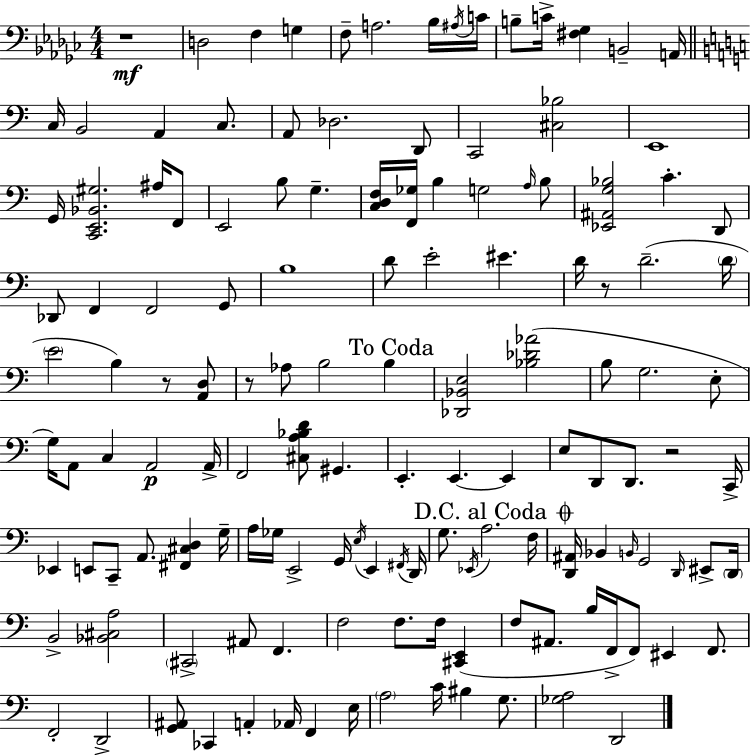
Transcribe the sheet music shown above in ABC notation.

X:1
T:
M:4/4
L:1/8
K:Ebm clef=bass
!mf!z8 | =D,4 F,2 =G,2 | !tenuto!F, =A,6 B,/2 {/^A,/2} =C/2 | !tenuto!=B, !accent!=C/2 [^F,G,]2 !tenuto!=B,,4 =A,,/2 ||
K:Am clef=bass
C,/2 B,,4 A,,2 C,3/2 | A,, _D,6 =D,, | C,,4 [^C,_B,]4 | E,,8 |
G,,/2 [C,,E,,_B,,^G,]6 ^A,/2 F,, | E,,4 B, !tenuto!G,3 | [C,D,F,]/2 [F,,_G,]/2 B,2 =G,4 {A,/2} B, | [_E,,^A,,G,_B,]4 .C3 D,, |
_D,, F,,2 F,,4 G,, | B,8 | D .E4 ^E3 | D/2 z (!tenuto!D6 D/2 |
E4 B,2) z [A,,D,] | z _A, B,4 B,2 "^To Coda"| [_D,,_B,,E,]4 ([_B,_D_A]4 | B, G,6 .E, |
G,/2) A,, C,2 !p!A,,4 !accent!A,,/2 | F,,4 [^C,A,_B,D] ^G,,3 | .E,,3 E,,3- E,,2 | E, D,, D,,3/2 z4 !accent!C,,/2 |
_E,,2 =E,, !tenuto!C,, A,,3/2 [^F,,^C,D,]2 !tenuto!G,/2 | A,/2 _G,/2 !accent!E,,4 =G,,/2 {/E,/2} E,,2 {/^F,,/2} D,,/2 | G,3/2 {/_E,,/2} A,6 F,/2 "^D.C. al Coda"| !coda![D,,^A,,]/2 _B,,2 {=B,,/2} G,,4 {D,,/2} !accent!^E,, D,,/2 |
!accent!B,,4 [_B,,^C,A,]4 | !accent!^C,,4 ^A,, F,,3 | F,4 F,3/2 F,/2 ([^C,,E,,]2 | F, ^A,,3/2 B,/2 !accent!F,,/2 F,,) ^E,,2 F,,3/2 |
.F,,4 !accent!D,,4 | [G,,^A,,] _C,,2 .=A,,2 _A,,/2 F,,2 E,/2 | A,4 C/2 ^B,2 G,3/2 | [_G,A,]4 D,,4 |]